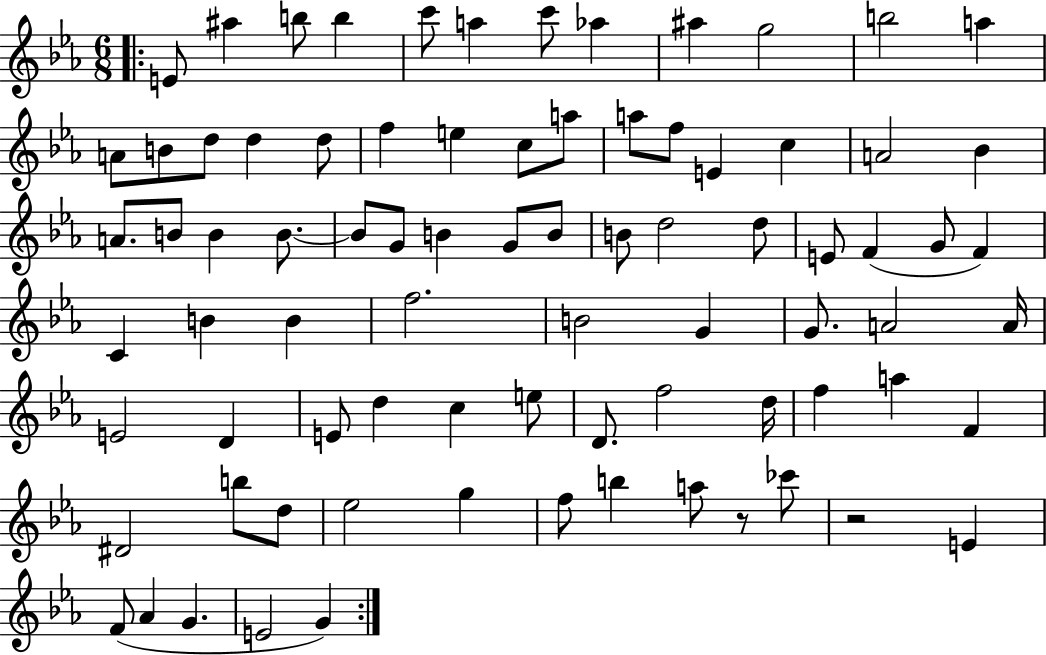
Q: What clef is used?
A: treble